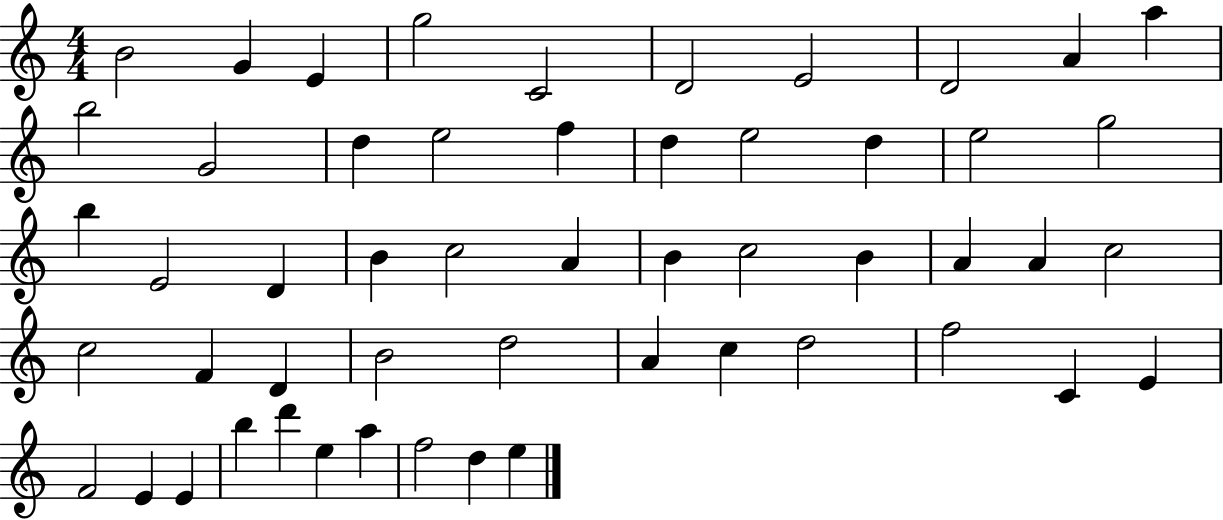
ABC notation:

X:1
T:
M:4/4
L:1/8
K:C
B4 G2 E2 | g4 C4 | D4 E4 | D4 A2 a2 |
b4 G4 | d2 e4 f2 | d2 e4 d2 | e4 g4 |
b2 E4 D2 | B2 c4 A2 | B2 c4 B2 | A2 A2 c4 |
c4 F2 D2 | B4 d4 | A2 c2 d4 | f4 C2 E2 |
F4 E2 E2 | b2 d'2 e2 a2 | f4 d2 e2 |]